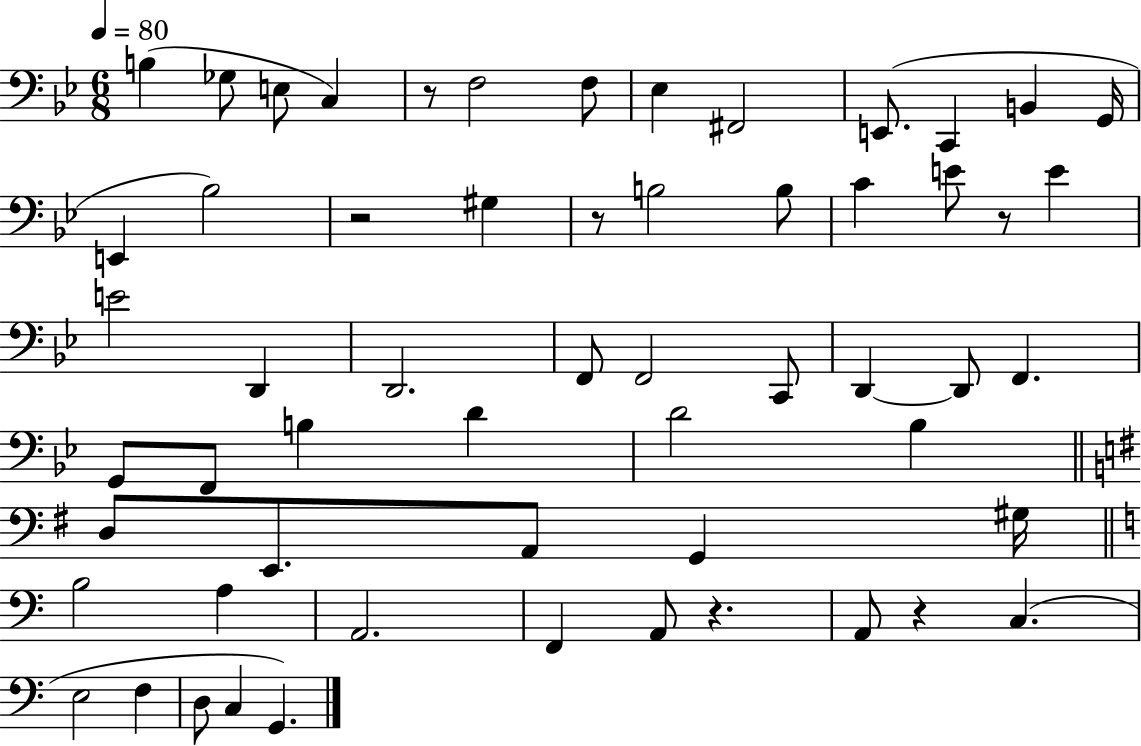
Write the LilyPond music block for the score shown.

{
  \clef bass
  \numericTimeSignature
  \time 6/8
  \key bes \major
  \tempo 4 = 80
  b4( ges8 e8 c4) | r8 f2 f8 | ees4 fis,2 | e,8.( c,4 b,4 g,16 | \break e,4 bes2) | r2 gis4 | r8 b2 b8 | c'4 e'8 r8 e'4 | \break e'2 d,4 | d,2. | f,8 f,2 c,8 | d,4~ d,8 f,4. | \break g,8 f,8 b4 d'4 | d'2 bes4 | \bar "||" \break \key e \minor d8 e,8. a,8 g,4 gis16 | \bar "||" \break \key a \minor b2 a4 | a,2. | f,4 a,8 r4. | a,8 r4 c4.( | \break e2 f4 | d8 c4 g,4.) | \bar "|."
}